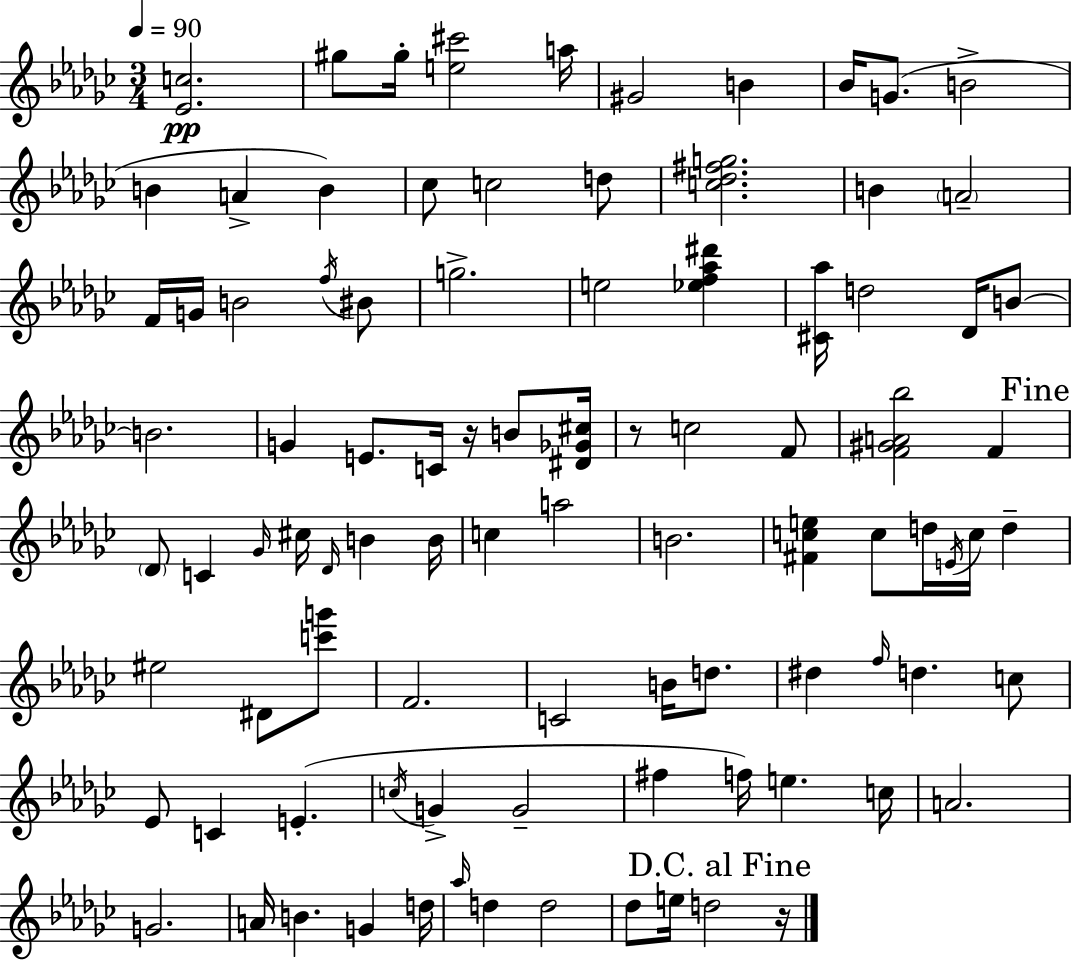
X:1
T:
M:3/4
L:1/8
Q:1/4=90
K:Ebm
!pp![E=c]6 | ^g .^g/2 [=e^c']4 =a/2 | ^G4 =B2 | B/2 (=G3/2 !accent!=B4 |
=B2 !accent!=A2 =B2) | c =c4 =d | [=cd^f=g]6 | =B2 !tenuto!=A4 |
F/2 =G/2 =B4 {/f/2} ^B | !accent!=g6 | =e4 [_efa^d']2 | [^Ca]/2 =d4 _D/2 =B- |
=B6 | =G2 =E3/2 =C/2 z/2 =B [^D_G^c]/2 | z =c4 F | [F^G=Ab]4 F2 "^Fine"|
D =C2 {G/2} ^c/2 {D/2} =B2 =B/2 | =c2 =a4 | =B6 | [^F=c=e]2 =c =d/2 {/=E/2} =c/2 !tenuto!=d2 |
^e4 ^D [=c'=g'] | F6 | =C4 =B/2 =d3/2 | ^d2 {f/2} =d3 =c |
E =C2 (.=E3 | {/=c/2} !accent!=G2 !tenuto!=G4 | ^f2 =f/2) =e3 =c/2 | =A6 |
=G6 | =A/2 =B3 =G2 =d/2 | {a/2} =d2 =d4 | d =e/2 =d4 z/2 "^D.C. al Fine"|]